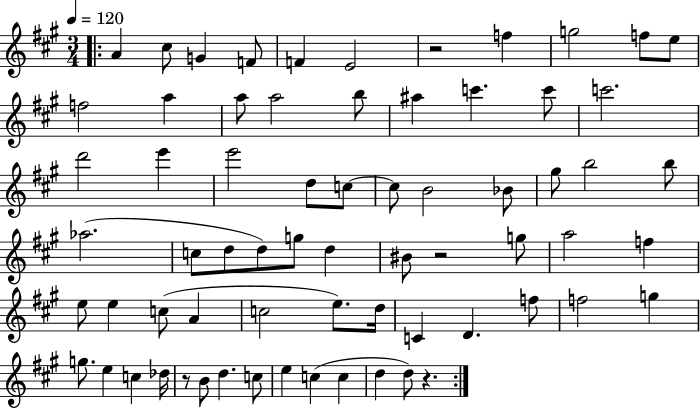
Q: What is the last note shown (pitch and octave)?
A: D5